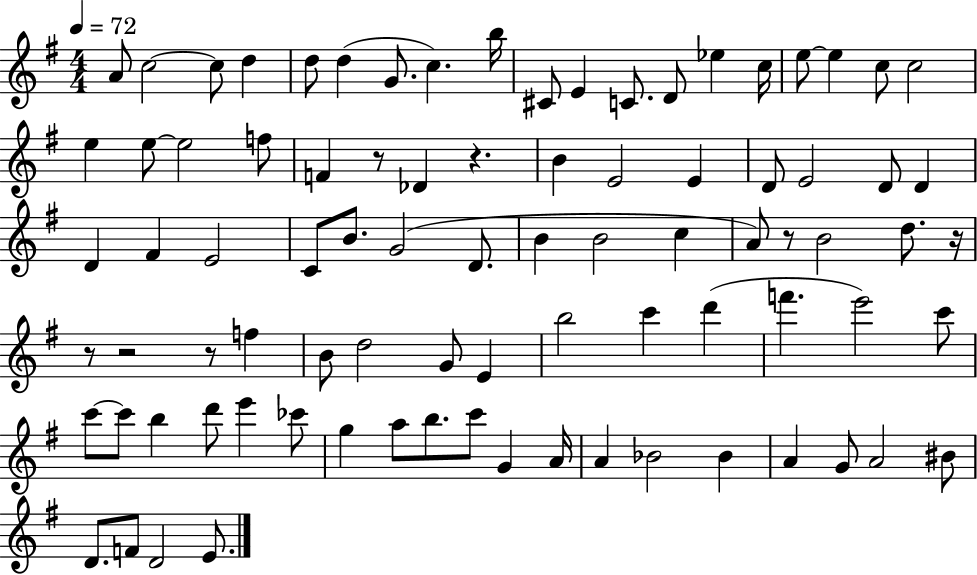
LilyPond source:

{
  \clef treble
  \numericTimeSignature
  \time 4/4
  \key g \major
  \tempo 4 = 72
  a'8 c''2~ c''8 d''4 | d''8 d''4( g'8. c''4.) b''16 | cis'8 e'4 c'8. d'8 ees''4 c''16 | e''8~ e''4 c''8 c''2 | \break e''4 e''8~ e''2 f''8 | f'4 r8 des'4 r4. | b'4 e'2 e'4 | d'8 e'2 d'8 d'4 | \break d'4 fis'4 e'2 | c'8 b'8. g'2( d'8. | b'4 b'2 c''4 | a'8) r8 b'2 d''8. r16 | \break r8 r2 r8 f''4 | b'8 d''2 g'8 e'4 | b''2 c'''4 d'''4( | f'''4. e'''2) c'''8 | \break c'''8~ c'''8 b''4 d'''8 e'''4 ces'''8 | g''4 a''8 b''8. c'''8 g'4 a'16 | a'4 bes'2 bes'4 | a'4 g'8 a'2 bis'8 | \break d'8. f'8 d'2 e'8. | \bar "|."
}